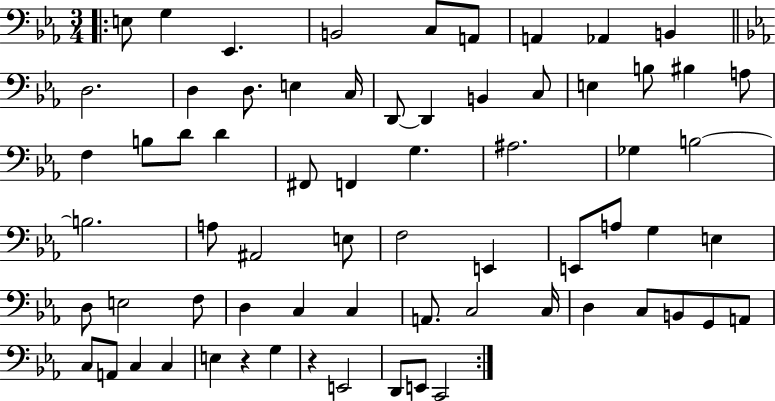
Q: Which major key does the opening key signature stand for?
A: Eb major